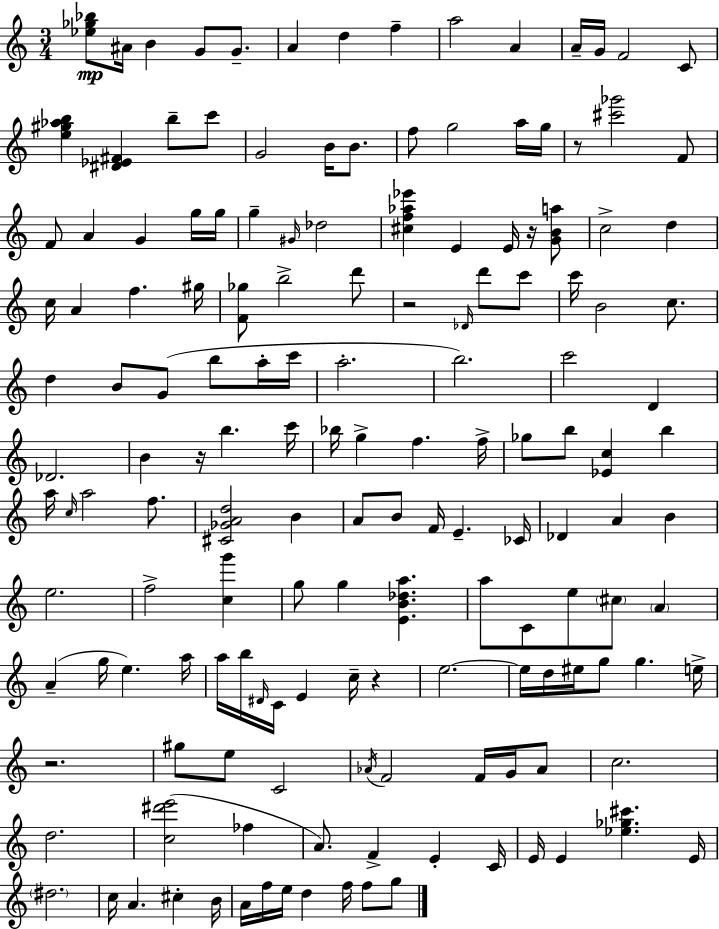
[Eb5,Gb5,Bb5]/e A#4/s B4/q G4/e G4/e. A4/q D5/q F5/q A5/h A4/q A4/s G4/s F4/h C4/e [E5,G#5,Ab5,B5]/q [D#4,Eb4,F#4]/q B5/e C6/e G4/h B4/s B4/e. F5/e G5/h A5/s G5/s R/e [C#6,Gb6]/h F4/e F4/e A4/q G4/q G5/s G5/s G5/q {G#4/s} Db5/h [C#5,F5,Ab5,Eb6]/q E4/q E4/s R/s [G4,B4,A5]/e C5/h D5/q C5/s A4/q F5/q. G#5/s [F4,Gb5]/e B5/h D6/e R/h {Db4/s} D6/e C6/e C6/s B4/h C5/e. D5/q B4/e G4/e B5/e A5/s C6/s A5/h. B5/h. C6/h D4/q Db4/h. B4/q R/s B5/q. C6/s Bb5/s G5/q F5/q. F5/s Gb5/e B5/e [Eb4,C5]/q B5/q A5/s {C5/s} A5/h F5/e. [C#4,Gb4,A4,D5]/h B4/q A4/e B4/e F4/s E4/q. Cb4/s Db4/q A4/q B4/q E5/h. F5/h [C5,G6]/q G5/e G5/q [E4,B4,Db5,A5]/q. A5/e C4/e E5/e C#5/e A4/q A4/q G5/s E5/q. A5/s A5/s B5/s {D#4/s} C4/s E4/q C5/s R/q E5/h. E5/s D5/s E#5/s G5/e G5/q. E5/s R/h. G#5/e E5/e C4/h {Ab4/s} F4/h F4/s G4/s Ab4/e C5/h. D5/h. [C5,D#6,E6]/h Fb5/q A4/e. F4/q E4/q C4/s E4/s E4/q [Eb5,Gb5,C#6]/q. E4/s D#5/h. C5/s A4/q. C#5/q B4/s A4/s F5/s E5/s D5/q F5/s F5/e G5/e